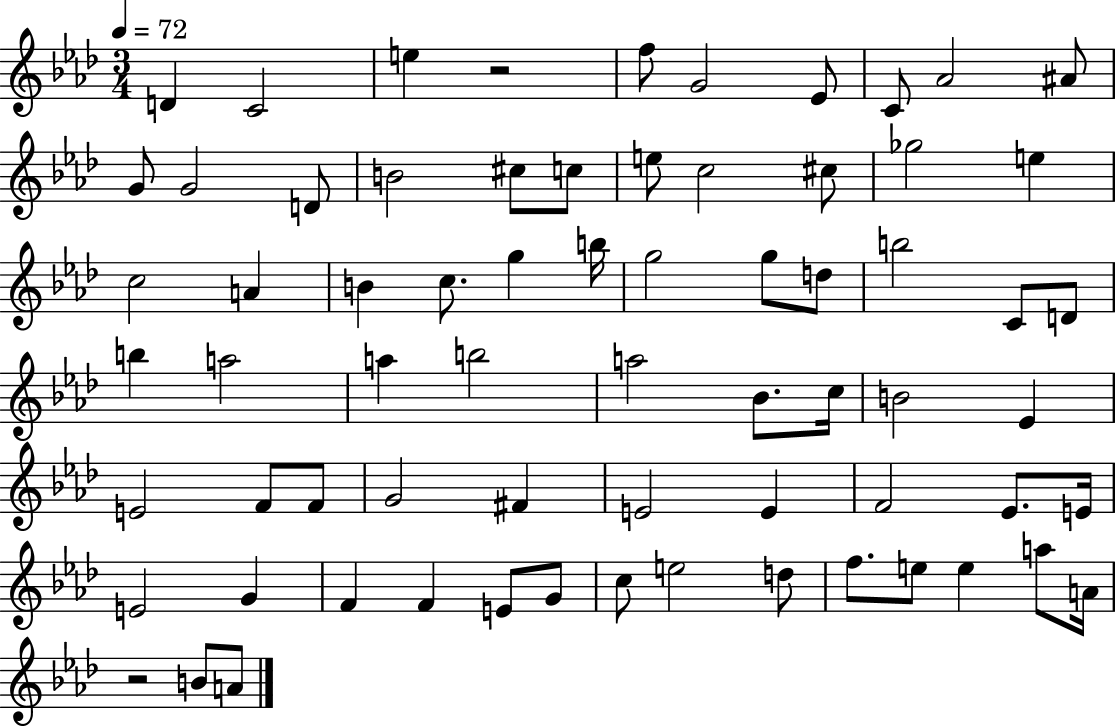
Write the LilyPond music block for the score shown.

{
  \clef treble
  \numericTimeSignature
  \time 3/4
  \key aes \major
  \tempo 4 = 72
  d'4 c'2 | e''4 r2 | f''8 g'2 ees'8 | c'8 aes'2 ais'8 | \break g'8 g'2 d'8 | b'2 cis''8 c''8 | e''8 c''2 cis''8 | ges''2 e''4 | \break c''2 a'4 | b'4 c''8. g''4 b''16 | g''2 g''8 d''8 | b''2 c'8 d'8 | \break b''4 a''2 | a''4 b''2 | a''2 bes'8. c''16 | b'2 ees'4 | \break e'2 f'8 f'8 | g'2 fis'4 | e'2 e'4 | f'2 ees'8. e'16 | \break e'2 g'4 | f'4 f'4 e'8 g'8 | c''8 e''2 d''8 | f''8. e''8 e''4 a''8 a'16 | \break r2 b'8 a'8 | \bar "|."
}